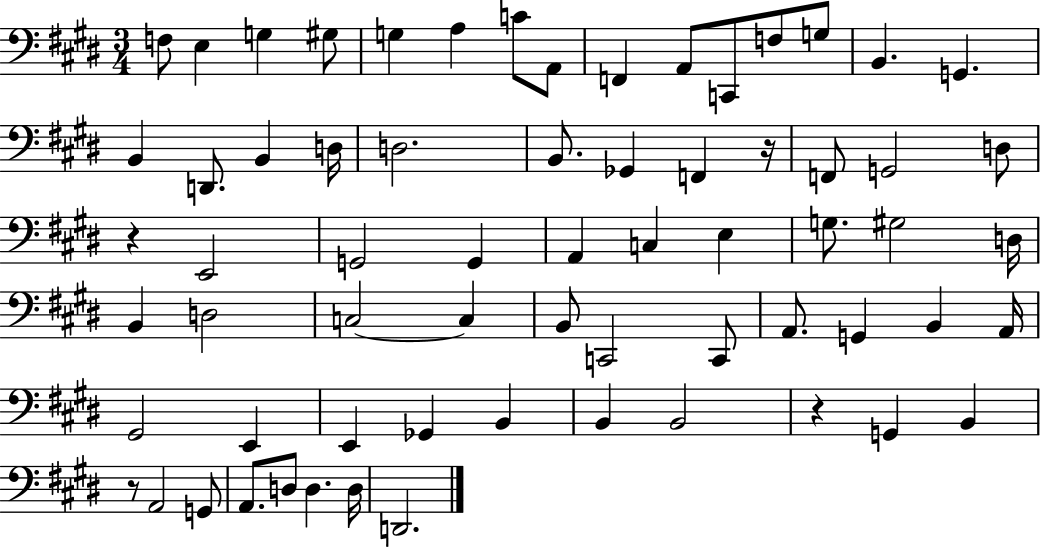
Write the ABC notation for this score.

X:1
T:
M:3/4
L:1/8
K:E clef=bass
=F, E,2 =G,2 ^G, | =G,2 A,2 =C A,, | =F,,2 A,, =C,, =F, =G, | B,,3 =G,,3 |
B,,2 =D,,3/2 B,,2 =D,/2 | =D,6 | B,,3/2 _G,,2 =F,,2 z/2 | =F,, =G,,4 =D, |
z2 E,,4 | =G,,4 =G,,2 | A,,2 =C,2 E,2 | =G,3/2 ^G,4 =D,/2 |
B,,2 =D,4 | =C,4- =C,2 | B,, =C,,4 =C,, | A,,3/2 =G,,2 B,,2 A,,/2 |
G,,4 E,,2 | E,,2 _G,,2 B,,2 | B,,2 B,,4 | z2 =G,,2 B,,2 |
z A,,4 =G,, | A,,3/2 =D, =D,3 =D,/2 | =D,,6 |]